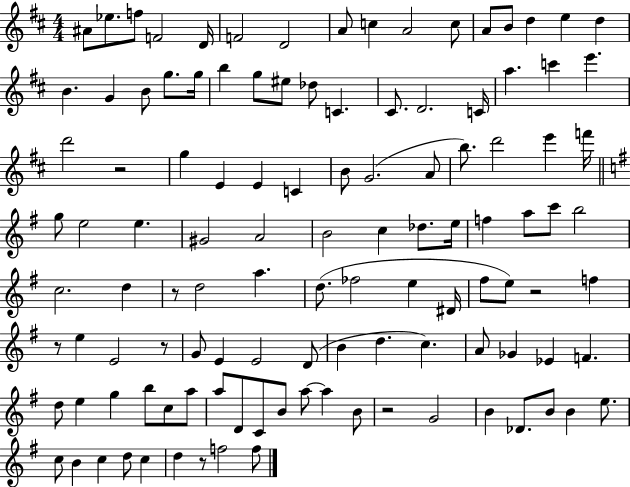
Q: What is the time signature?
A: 4/4